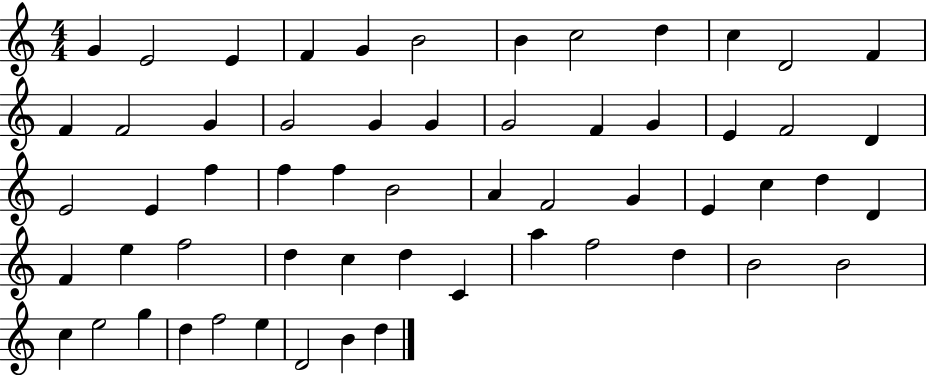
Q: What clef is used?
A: treble